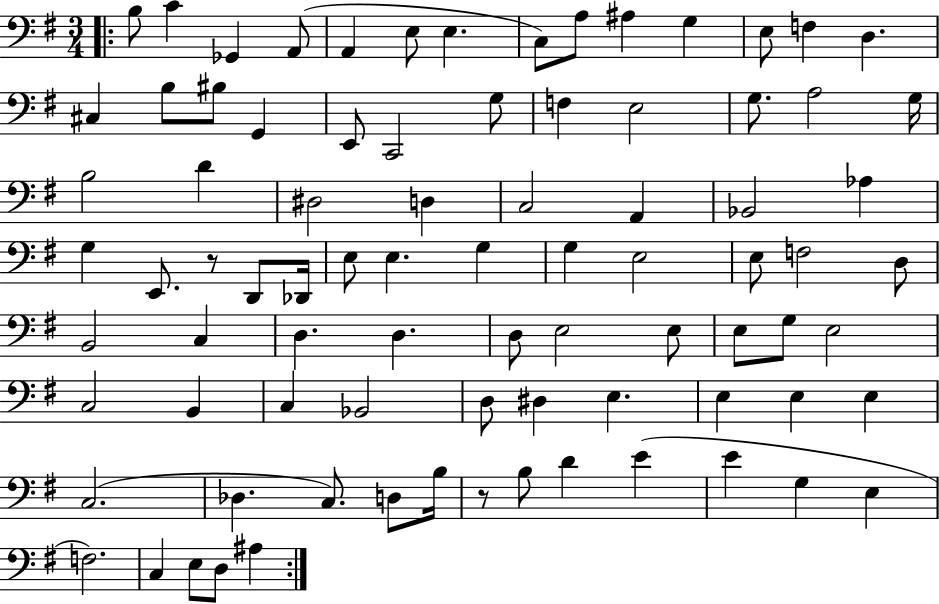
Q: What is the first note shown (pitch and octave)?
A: B3